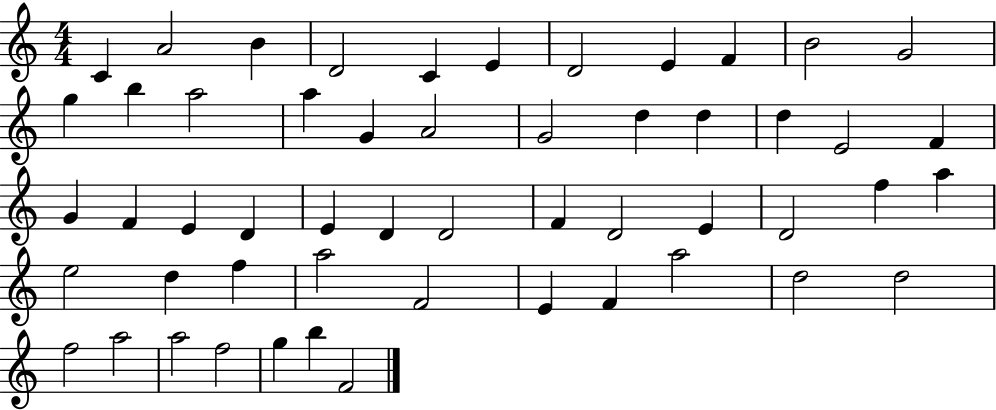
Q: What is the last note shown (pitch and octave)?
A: F4